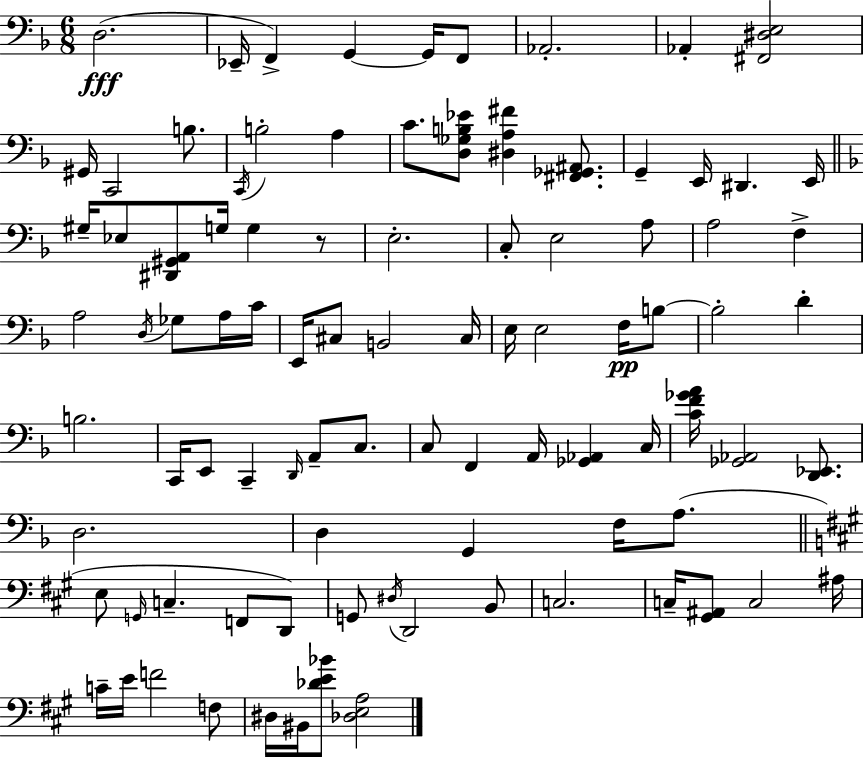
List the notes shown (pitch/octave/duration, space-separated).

D3/h. Eb2/s F2/q G2/q G2/s F2/e Ab2/h. Ab2/q [F#2,D#3,E3]/h G#2/s C2/h B3/e. {C2/s} B3/h A3/q C4/e. [D3,Gb3,B3,Eb4]/e [D#3,A3,F#4]/q [F#2,Gb2,A#2]/e. G2/q E2/s D#2/q. E2/s G#3/s Eb3/e [D#2,G#2,A2]/e G3/s G3/q R/e E3/h. C3/e E3/h A3/e A3/h F3/q A3/h {D3/s} Gb3/e A3/s C4/s E2/s C#3/e B2/h C#3/s E3/s E3/h F3/s B3/e B3/h D4/q B3/h. C2/s E2/e C2/q {D2/s} A2/e C3/e. C3/e F2/q A2/s [Gb2,Ab2]/q C3/s [C4,F4,Gb4,A4]/s [Gb2,Ab2]/h [D2,Eb2]/e. D3/h. D3/q G2/q F3/s A3/e. E3/e {G2/s} C3/q. F2/e D2/e G2/e {D#3/s} D2/h B2/e C3/h. C3/s [G#2,A#2]/e C3/h A#3/s C4/s E4/s F4/h F3/e D#3/s B#2/s [Db4,E4,Bb4]/e [Db3,E3,A3]/h